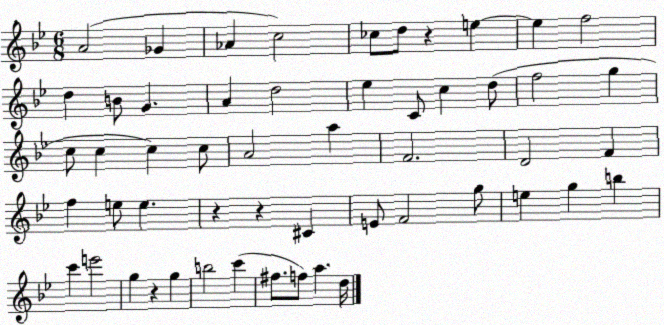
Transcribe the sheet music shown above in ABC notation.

X:1
T:
M:6/8
L:1/8
K:Bb
(A4 _G2 | _A2 c4) | _c d z2 =e2- | =e2 f4 |
d2 =B G3 | A2 d4 | e2 C c2 (d | f4 g2 |
c c2 c2) c | A4 a2 | F6 | D4 F2 |
f2 =e =e3 | z2 z2 ^C2 | =E F4 g | =e2 g2 =b2 |
c'2 =e'4 | g2 z2 g2 | =b4 (c'2 | ^f3/2 =f) a3 d/2 |]